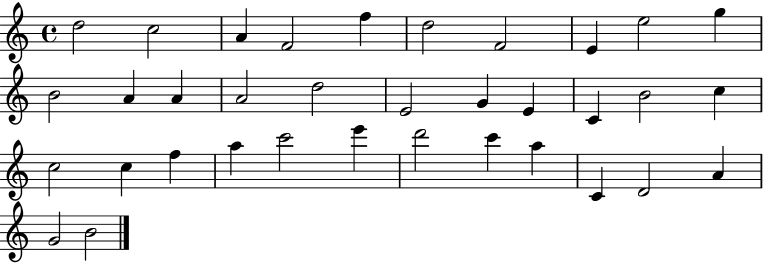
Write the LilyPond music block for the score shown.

{
  \clef treble
  \time 4/4
  \defaultTimeSignature
  \key c \major
  d''2 c''2 | a'4 f'2 f''4 | d''2 f'2 | e'4 e''2 g''4 | \break b'2 a'4 a'4 | a'2 d''2 | e'2 g'4 e'4 | c'4 b'2 c''4 | \break c''2 c''4 f''4 | a''4 c'''2 e'''4 | d'''2 c'''4 a''4 | c'4 d'2 a'4 | \break g'2 b'2 | \bar "|."
}